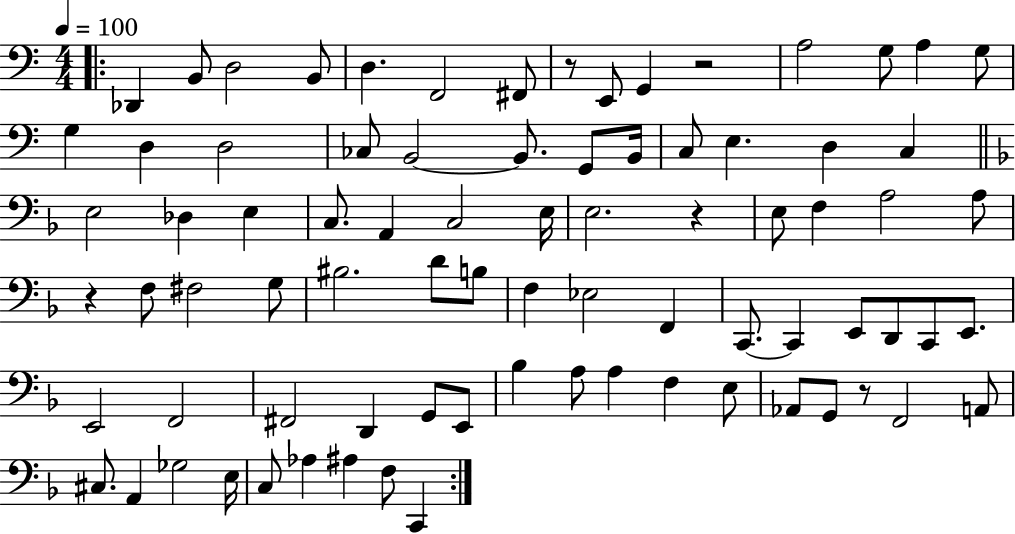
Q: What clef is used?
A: bass